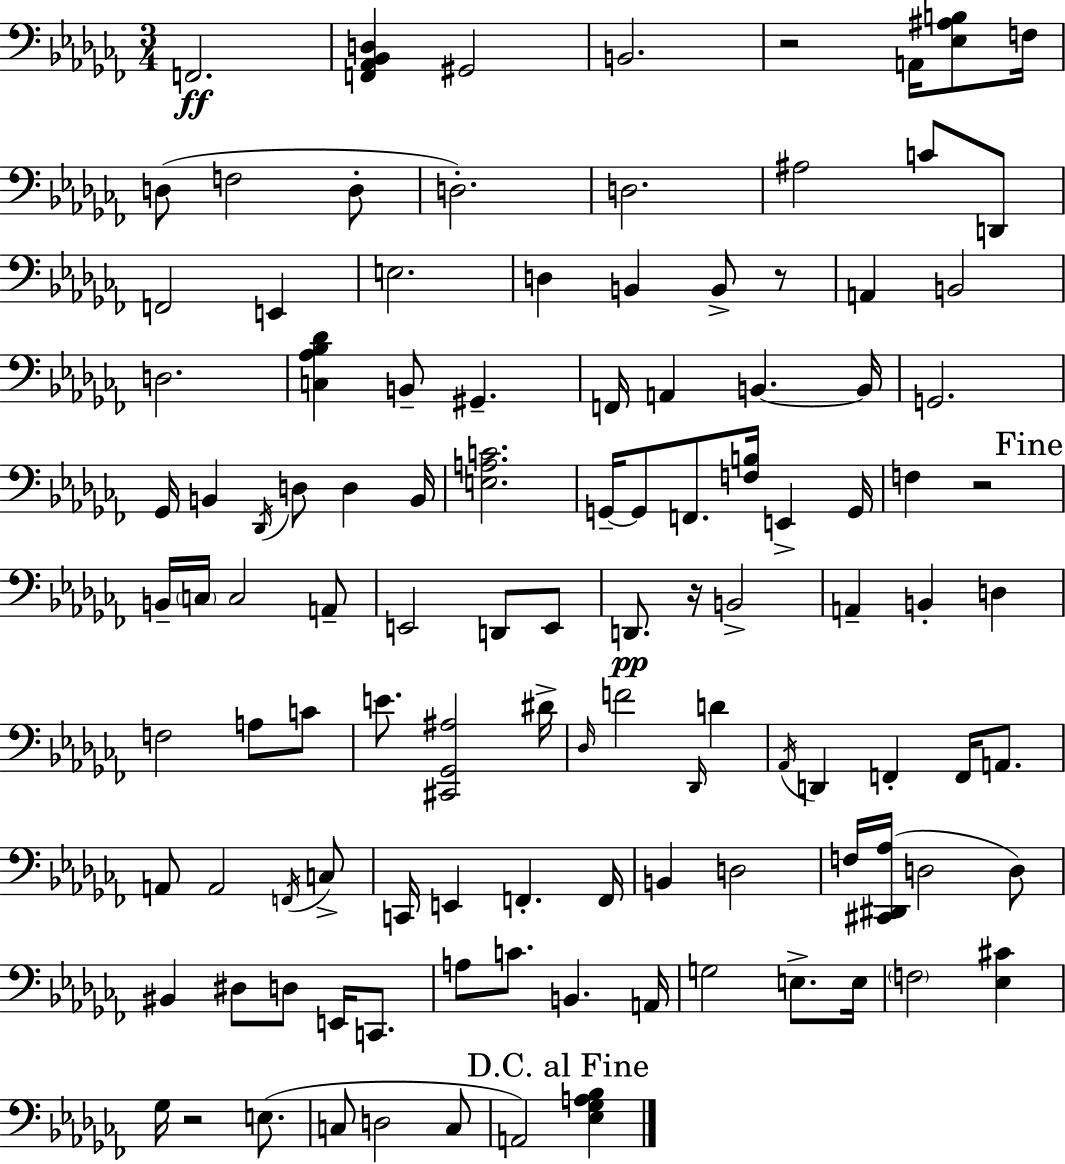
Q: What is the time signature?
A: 3/4